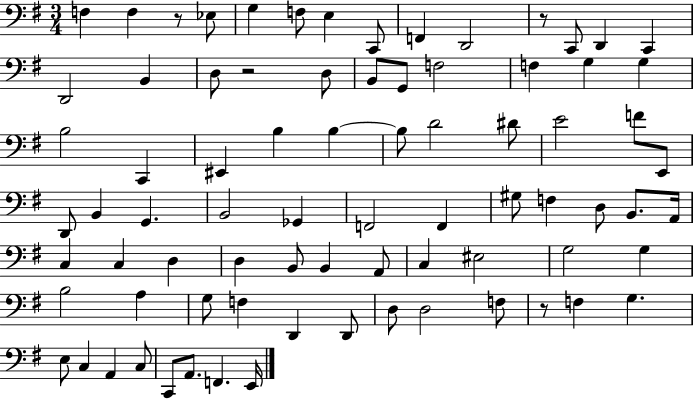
{
  \clef bass
  \numericTimeSignature
  \time 3/4
  \key g \major
  f4 f4 r8 ees8 | g4 f8 e4 c,8 | f,4 d,2 | r8 c,8 d,4 c,4 | \break d,2 b,4 | d8 r2 d8 | b,8 g,8 f2 | f4 g4 g4 | \break b2 c,4 | eis,4 b4 b4~ | b8 d'2 dis'8 | e'2 f'8 e,8 | \break d,8 b,4 g,4. | b,2 ges,4 | f,2 f,4 | gis8 f4 d8 b,8. a,16 | \break c4 c4 d4 | d4 b,8 b,4 a,8 | c4 eis2 | g2 g4 | \break b2 a4 | g8 f4 d,4 d,8 | d8 d2 f8 | r8 f4 g4. | \break e8 c4 a,4 c8 | c,8 a,8. f,4. e,16 | \bar "|."
}